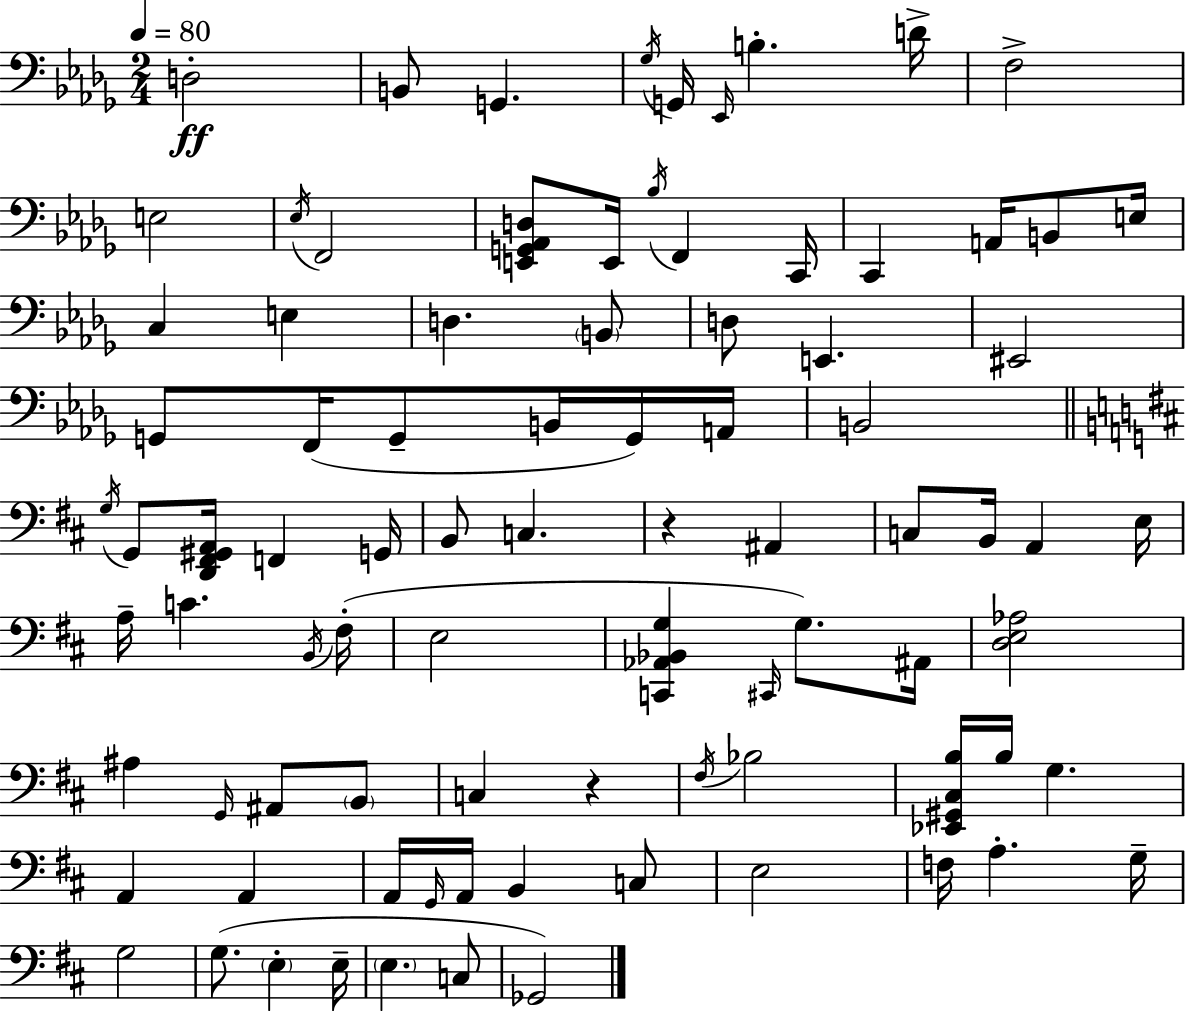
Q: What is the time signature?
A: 2/4